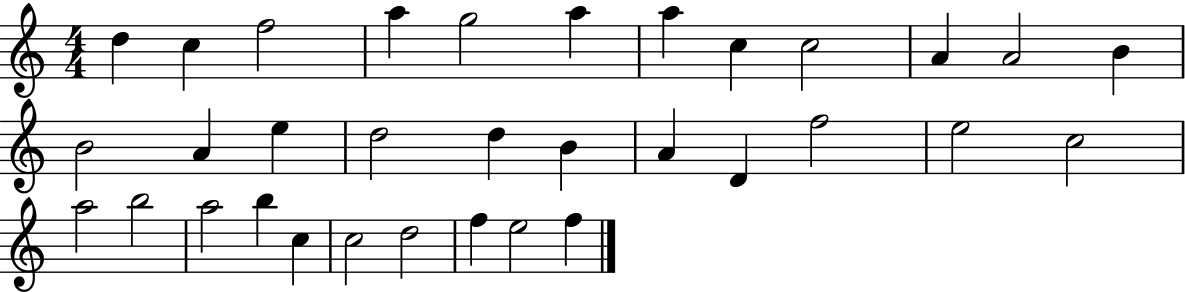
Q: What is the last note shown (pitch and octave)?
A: F5